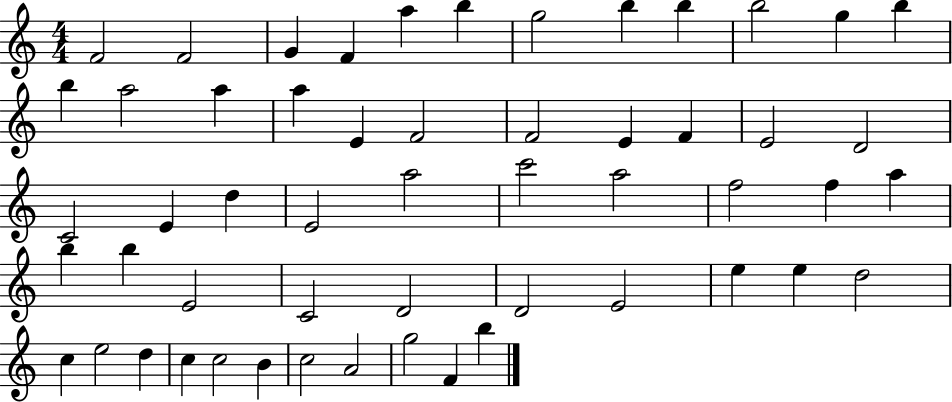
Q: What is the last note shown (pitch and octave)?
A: B5